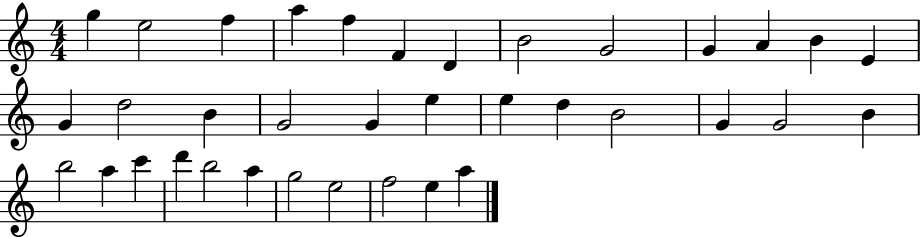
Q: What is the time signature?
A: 4/4